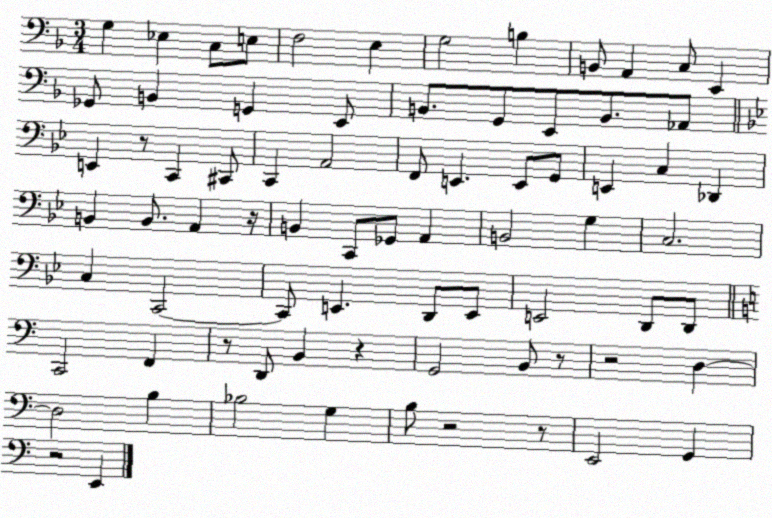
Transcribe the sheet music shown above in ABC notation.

X:1
T:
M:3/4
L:1/8
K:F clef=bass
G,2 _E,2 C, =E, | F,4 E,2 | G,4 =B,2 | =B,, A,,2 C, E,,2 |
_G,, =B,,2 =G,,2 E,, | =B,,3/2 G,, E,, =B,,3/2 _A,, ||
K:Bb clef=bass
=E,,2 z C,,2 ^C,, | C,,2 A,,4 | F,, =E,,3 =E,, G,, | =E,,2 C,2 _D,,2 |
=B,,2 =B,,3/2 A,,2 z/2 | =B,,2 C,, _G,, A,,2 | =B,,4 G,2 | C,6 |
C,2 C,,4- | C,, =E,,3 D,, =E,, | =E,,4 D,, D,, ||
K:C clef=bass
C,,4 F,,2 | z D,, B,,2 z2 | G,,4 B,, z | z4 D,2- |
D,4 B,2 | _B,4 G,2 | B, z4 z | E,,4 G,,2 |
z4 E,,2 |]